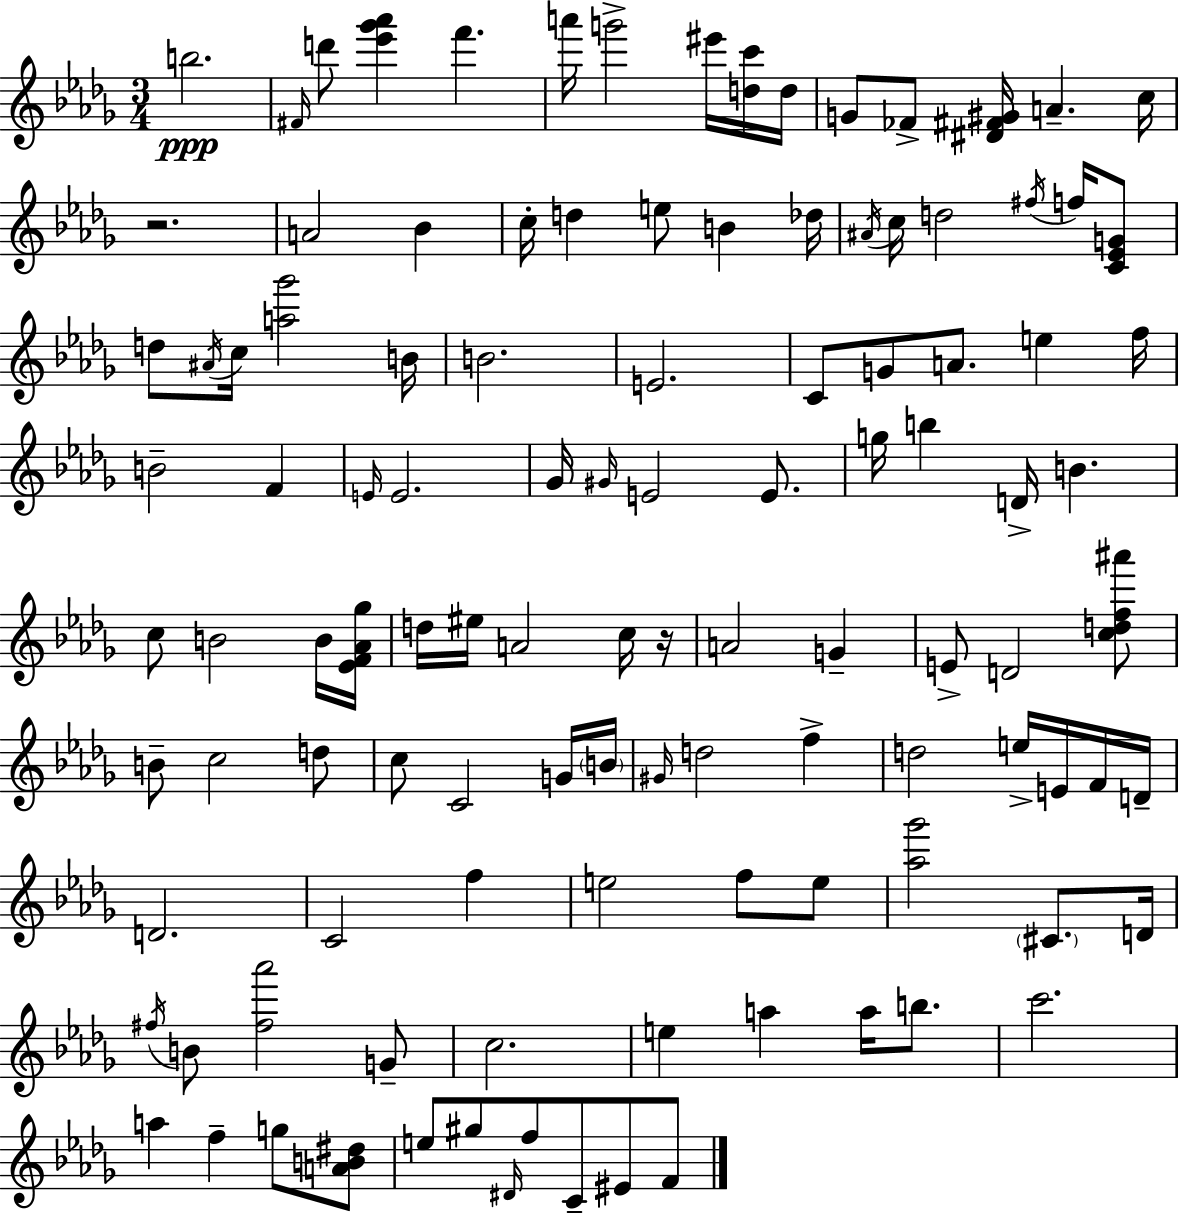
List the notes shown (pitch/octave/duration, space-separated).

B5/h. {F#4/s} D6/e [Eb6,Gb6,Ab6]/q F6/q. A6/s G6/h E#6/s [D5,C6]/s D5/s G4/e Fb4/e [D#4,F#4,G#4]/s A4/q. C5/s R/h. A4/h Bb4/q C5/s D5/q E5/e B4/q Db5/s {A#4/s} C5/s D5/h {F#5/s} F5/s [C4,Eb4,G4]/e D5/e {A#4/s} C5/s [A5,Gb6]/h B4/s B4/h. E4/h. C4/e G4/e A4/e. E5/q F5/s B4/h F4/q {E4/s} E4/h. Gb4/s {G#4/s} E4/h E4/e. G5/s B5/q D4/s B4/q. C5/e B4/h B4/s [Eb4,F4,Ab4,Gb5]/s D5/s E#5/s A4/h C5/s R/s A4/h G4/q E4/e D4/h [C5,D5,F5,A#6]/e B4/e C5/h D5/e C5/e C4/h G4/s B4/s {G#4/s} D5/h F5/q D5/h E5/s E4/s F4/s D4/s D4/h. C4/h F5/q E5/h F5/e E5/e [Ab5,Gb6]/h C#4/e. D4/s {F#5/s} B4/e [F#5,Ab6]/h G4/e C5/h. E5/q A5/q A5/s B5/e. C6/h. A5/q F5/q G5/e [A4,B4,D#5]/e E5/e G#5/e {D#4/s} F5/e C4/e E#4/e F4/e